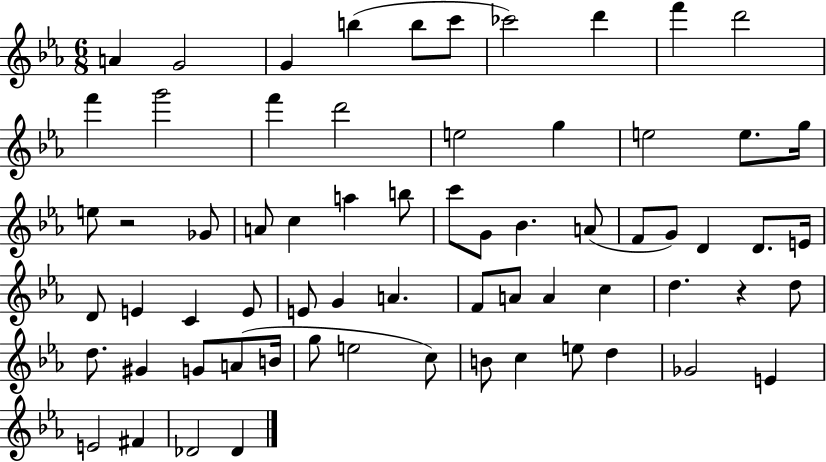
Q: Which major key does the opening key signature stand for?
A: Eb major